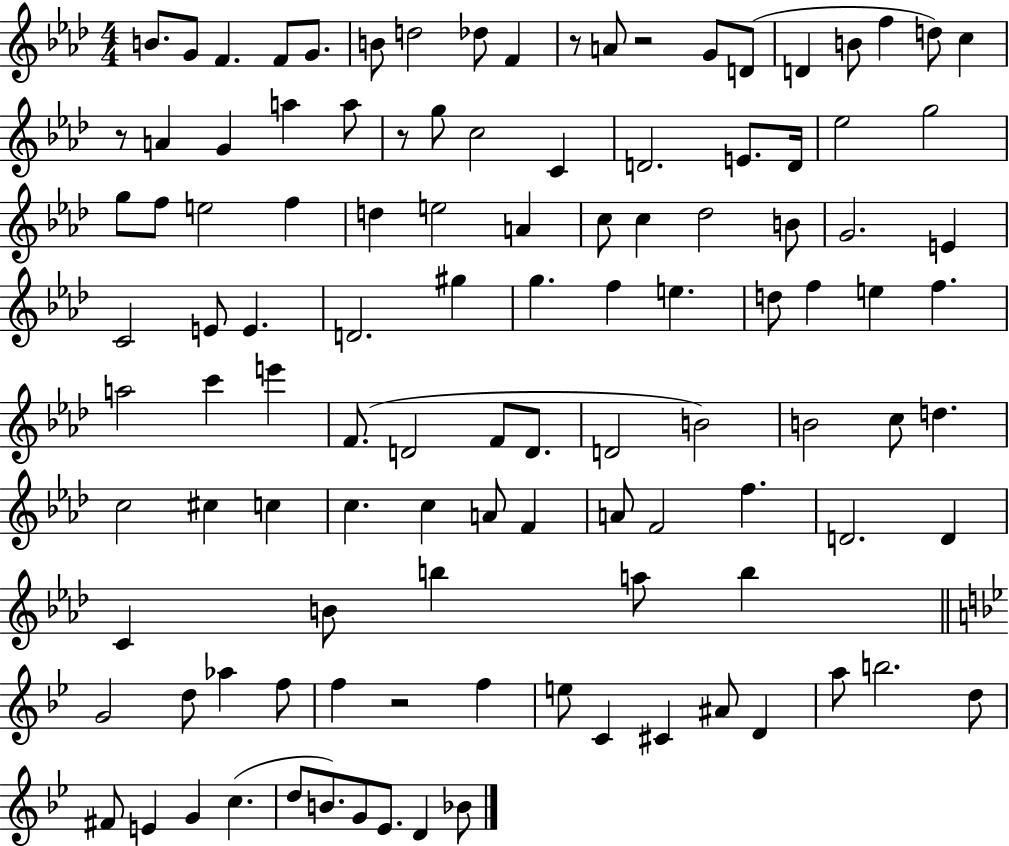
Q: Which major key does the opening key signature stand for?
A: Ab major